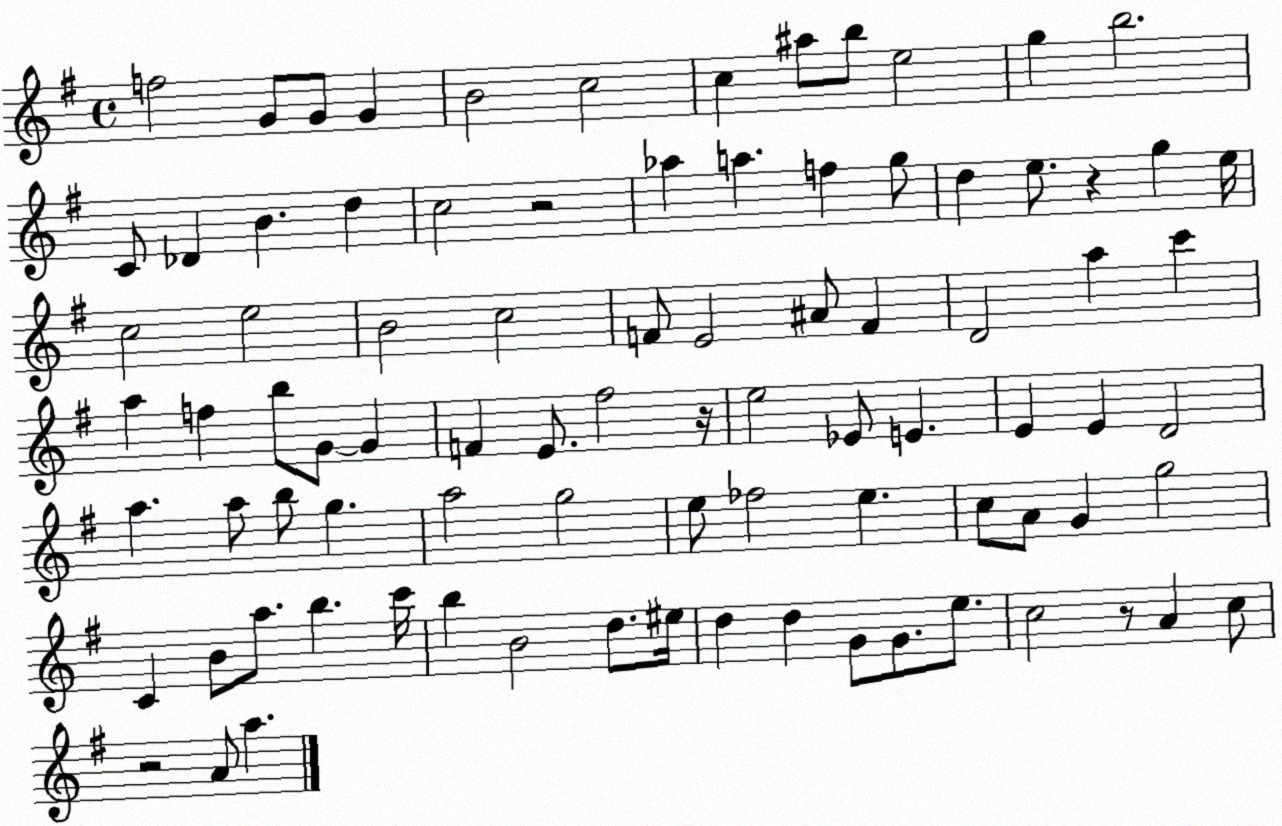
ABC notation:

X:1
T:
M:C
L:1/8
K:G
=f4 G G G2 | B4 c4 | c2 ^a b e4 | g2 b6 |
C _D2 B3 =d2 | c4 z4 | _a2 =a3 =f2 g | d2 e3/2 z2 g2 e/2 |
c4 e4 | B4 c4 | =F E4 ^A =F2 | D4 a2 c'2 |
a2 =f2 b G- G2 | =F2 E3/2 ^f4 z/2 | e4 _E =E3 | E2 E2 D4 |
a3 a b g3 | a4 g4 | e _f4 e3 | c A G2 g4 |
C2 B a3/2 b3 c'/2 | b2 B4 d3/2 ^e/2 | d2 d2 G G3/2 e3/2 | c4 z A2 c |
z4 A a3 |]